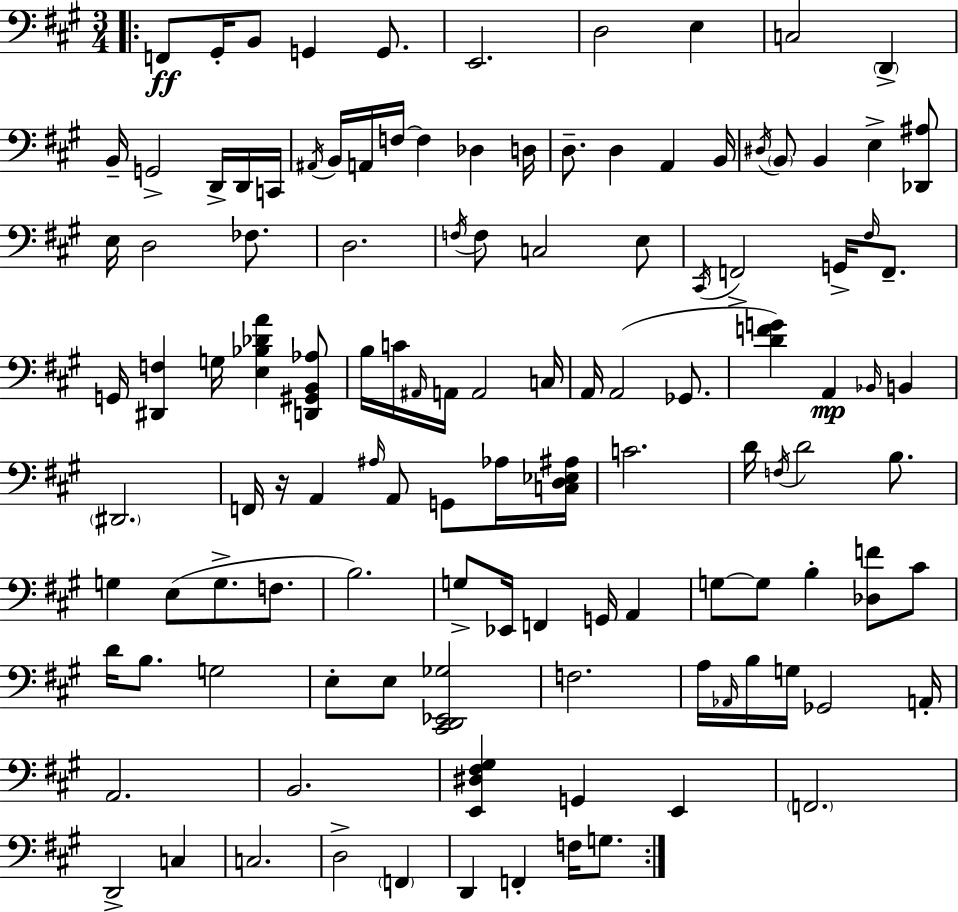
{
  \clef bass
  \numericTimeSignature
  \time 3/4
  \key a \major
  \repeat volta 2 { \bar ".|:" f,8\ff gis,16-. b,8 g,4 g,8. | e,2. | d2 e4 | c2 \parenthesize d,4-> | \break b,16-- g,2-> d,16-> d,16 c,16 | \acciaccatura { ais,16 } b,16 a,16 f16~ f4 des4 d16 | d8.-- d4 a,4 b,16 | \acciaccatura { dis16 } \parenthesize b,8 b,4 e4-> <des, ais>8 | \break e16 d2 fes8. | d2. | \acciaccatura { f16 } f8 c2 e8 | \acciaccatura { cis,16 } f,2-> g,16-> \grace { fis16 } f,8.-- | \break g,16 <dis, f>4 g16 <e bes des' a'>4 <d, gis, b, aes>8 | b16 c'16 \grace { ais,16 } a,16 a,2 c16 | a,16 a,2( ges,8. | <d' f' g'>4) a,4\mp \grace { bes,16 } b,4 | \break \parenthesize dis,2. | f,16 r16 a,4 \grace { ais16 } a,8 g,8 aes16 <c d ees ais>16 | c'2. | d'16 \acciaccatura { f16 } d'2 b8. | \break g4 e8( g8.-> f8. | b2.) | g8-> ees,16 f,4 g,16 a,4 | g8~ g8 b4-. <des f'>8 cis'8 | \break d'16 b8. g2 | e8-. e8 <cis, d, ees, ges>2 | f2. | a16 \grace { aes,16 } b16 g16 ges,2 a,16-. | \break a,2. | b,2. | <e, dis fis gis>4 g,4 e,4 | \parenthesize f,2. | \break d,2-> c4 | c2. | d2-> \parenthesize f,4 | d,4 f,4-. f16 g8. | \break }
}